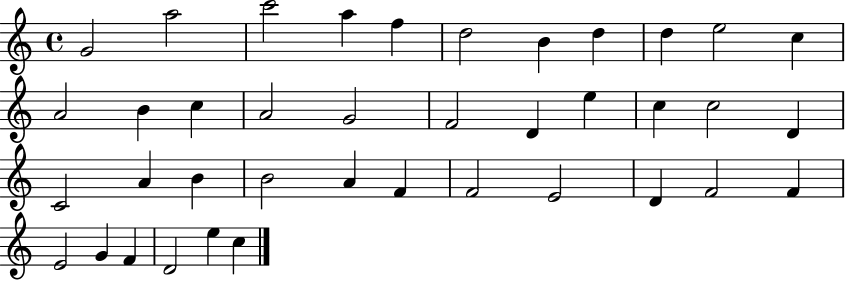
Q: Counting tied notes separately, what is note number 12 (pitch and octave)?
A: A4